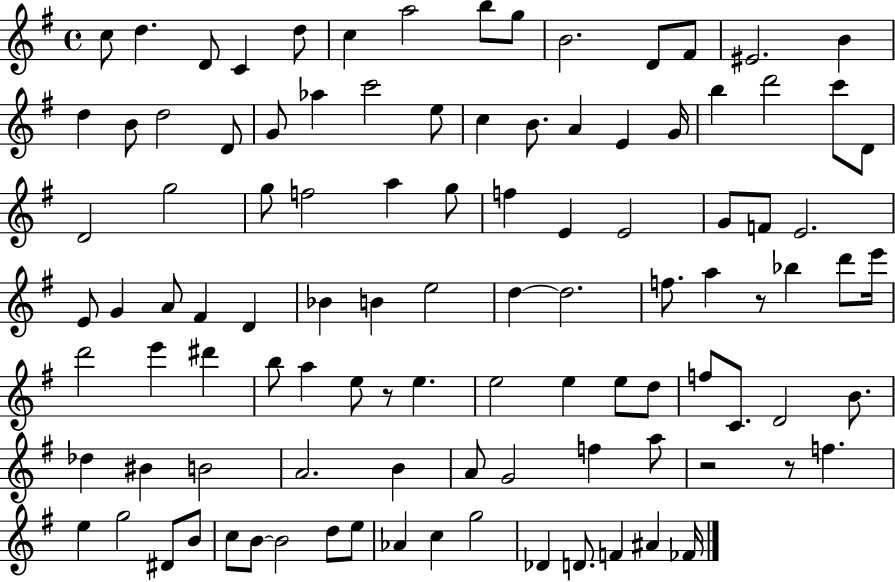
C5/e D5/q. D4/e C4/q D5/e C5/q A5/h B5/e G5/e B4/h. D4/e F#4/e E#4/h. B4/q D5/q B4/e D5/h D4/e G4/e Ab5/q C6/h E5/e C5/q B4/e. A4/q E4/q G4/s B5/q D6/h C6/e D4/e D4/h G5/h G5/e F5/h A5/q G5/e F5/q E4/q E4/h G4/e F4/e E4/h. E4/e G4/q A4/e F#4/q D4/q Bb4/q B4/q E5/h D5/q D5/h. F5/e. A5/q R/e Bb5/q D6/e E6/s D6/h E6/q D#6/q B5/e A5/q E5/e R/e E5/q. E5/h E5/q E5/e D5/e F5/e C4/e. D4/h B4/e. Db5/q B#4/q B4/h A4/h. B4/q A4/e G4/h F5/q A5/e R/h R/e F5/q. E5/q G5/h D#4/e B4/e C5/e B4/e B4/h D5/e E5/e Ab4/q C5/q G5/h Db4/q D4/e. F4/q A#4/q Fb4/s